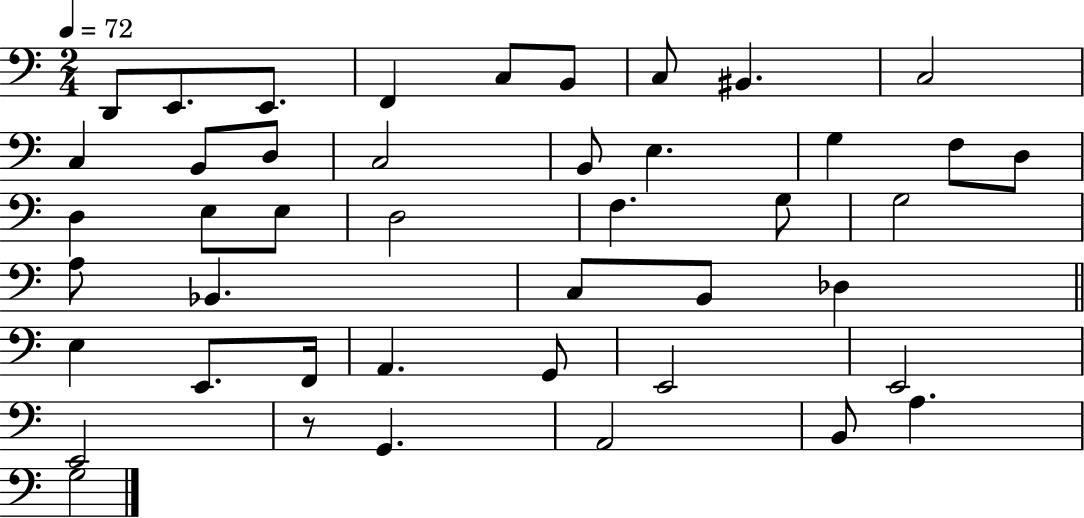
X:1
T:
M:2/4
L:1/8
Q:1/4=72
K:C clef=bass
D,, E,,3/2 E,,3/2 | F,,2 C, B,, | C, ^B,,3 | C,4 |
C,2 B,, D, | C,4 | B,, E,3 | G,2 F, D, |
D,2 E, E, | D,4 | F,3 G, | G,4 |
A, _B,,3 | C, B,, _D,2 ||
K:C clef=bass
E,2 E,,3/2 F,,/2 | A,,3 G,, | E,,4 | E,,4 |
E,,4 | z G,,3 | A,,4 | B,, A,3 |
G,4 |]